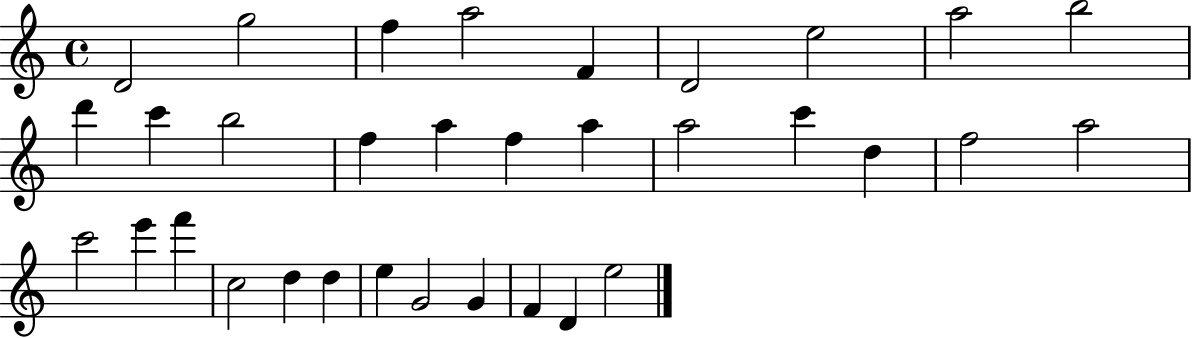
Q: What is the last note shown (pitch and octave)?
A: E5